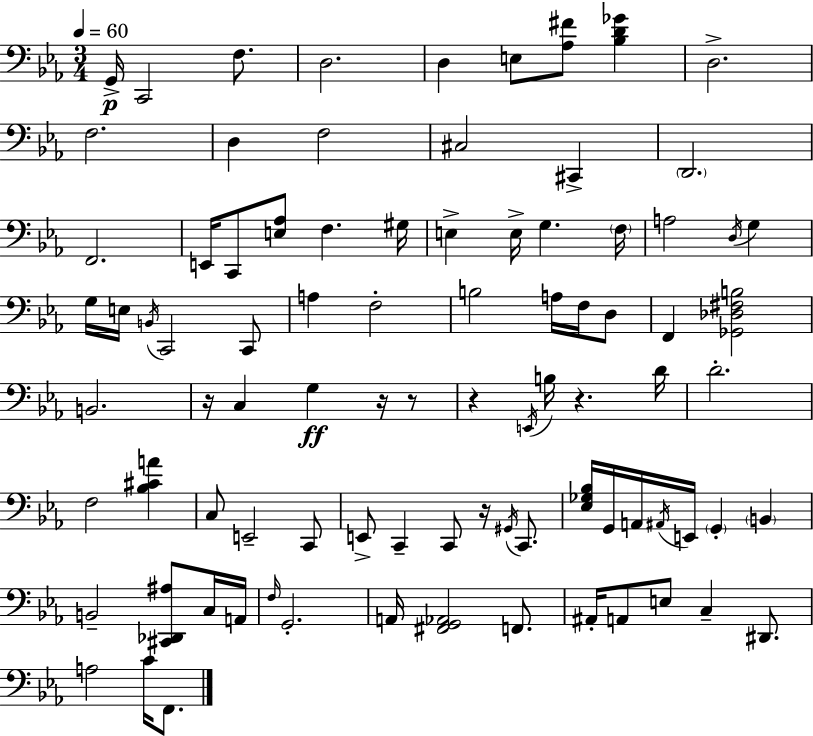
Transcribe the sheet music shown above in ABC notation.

X:1
T:
M:3/4
L:1/8
Q:1/4=60
K:Cm clef=bass
!p!!accent!G,,/2 C,,4 F,3/2 | D,6 | D,2 =E, [A,^F] [B,D_G]2 | !accent!D,6 |
F,6 | D,2 F,4 | ^C,4 !accent!^C,,2 | D,,6 |
F,,6 | =E,,/2 C,, [=E,A,] F,3 ^G,/2 | !accent!=E,2 !accent!=E,/2 G,3 F,/2 | =A,4 {/D,/2} G,2 |
G,/2 =E,/2 {/=B,,/2} C,,4 C,, | =A,2 .F,4 | =B,4 =A,/2 F,/2 D, | F,,2 [_G,,_D,^F,=B,]4 |
=B,,6 | z/2 C,2 !ff!G,2 z/2 z | z2 {/=E,,/2} =B,/2 z3 D/2 | .D6 |
F,4 [B,^C=A]2 | C, !tenuto!=E,,4 C,, | !accent!=E,, !tenuto!C,,2 C,, z/2 {/^G,,/2} C,,3/2 | [E,_G,B,]/2 =G,,/2 =A,,/2 {/^A,,/2} =E,,/2 .=G,,2 =B,,2 |
!tenuto!=B,,4 [^C,,_D,,^A,] =C,/2 =A,,/2 | {F,/2} .G,,6 | =A,,/2 [^F,,G,,_A,,]4 =F,,3/2 | .^A,,/2 =A,, =E, !tenuto!C,2 ^D,,3/2 |
=A,4 C/2 F,,3/2 |]